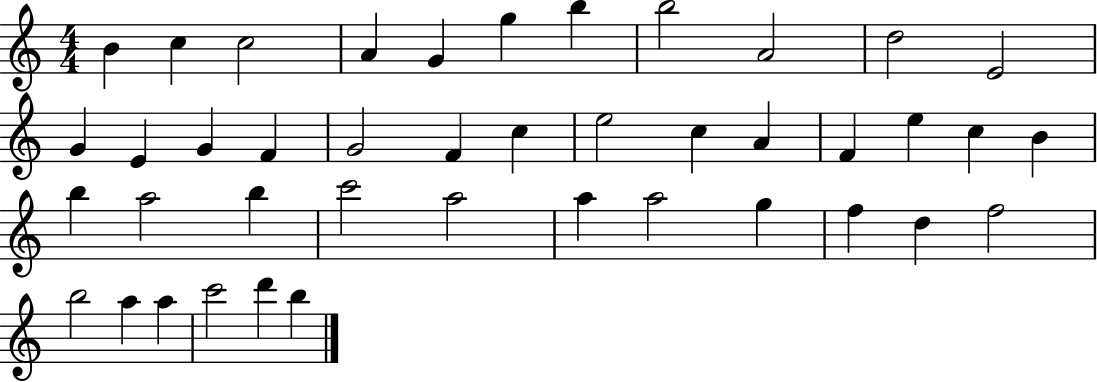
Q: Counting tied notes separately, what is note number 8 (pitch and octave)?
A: B5